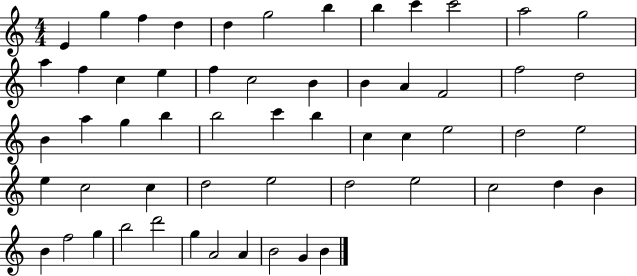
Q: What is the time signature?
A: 4/4